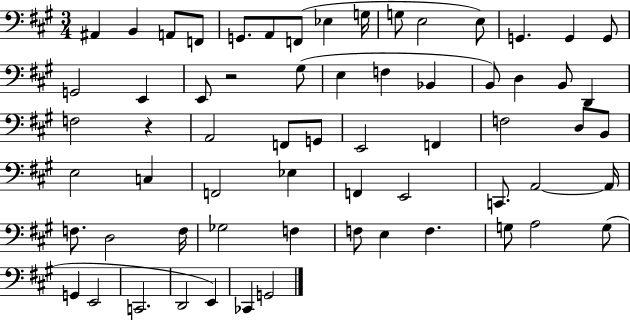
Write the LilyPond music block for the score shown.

{
  \clef bass
  \numericTimeSignature
  \time 3/4
  \key a \major
  ais,4 b,4 a,8 f,8 | g,8. a,8 f,8( ees4 g16 | g8 e2 e8) | g,4. g,4 g,8 | \break g,2 e,4 | e,8 r2 gis8( | e4 f4 bes,4 | b,8) d4 b,8 d,4 | \break f2 r4 | a,2 f,8 g,8 | e,2 f,4 | f2 d8 b,8 | \break e2 c4 | f,2 ees4 | f,4 e,2 | c,8. a,2~ a,16 | \break f8. d2 f16 | ges2 f4 | f8 e4 f4. | g8 a2 g8( | \break g,4 e,2 | c,2. | d,2 e,4) | ces,4 g,2 | \break \bar "|."
}